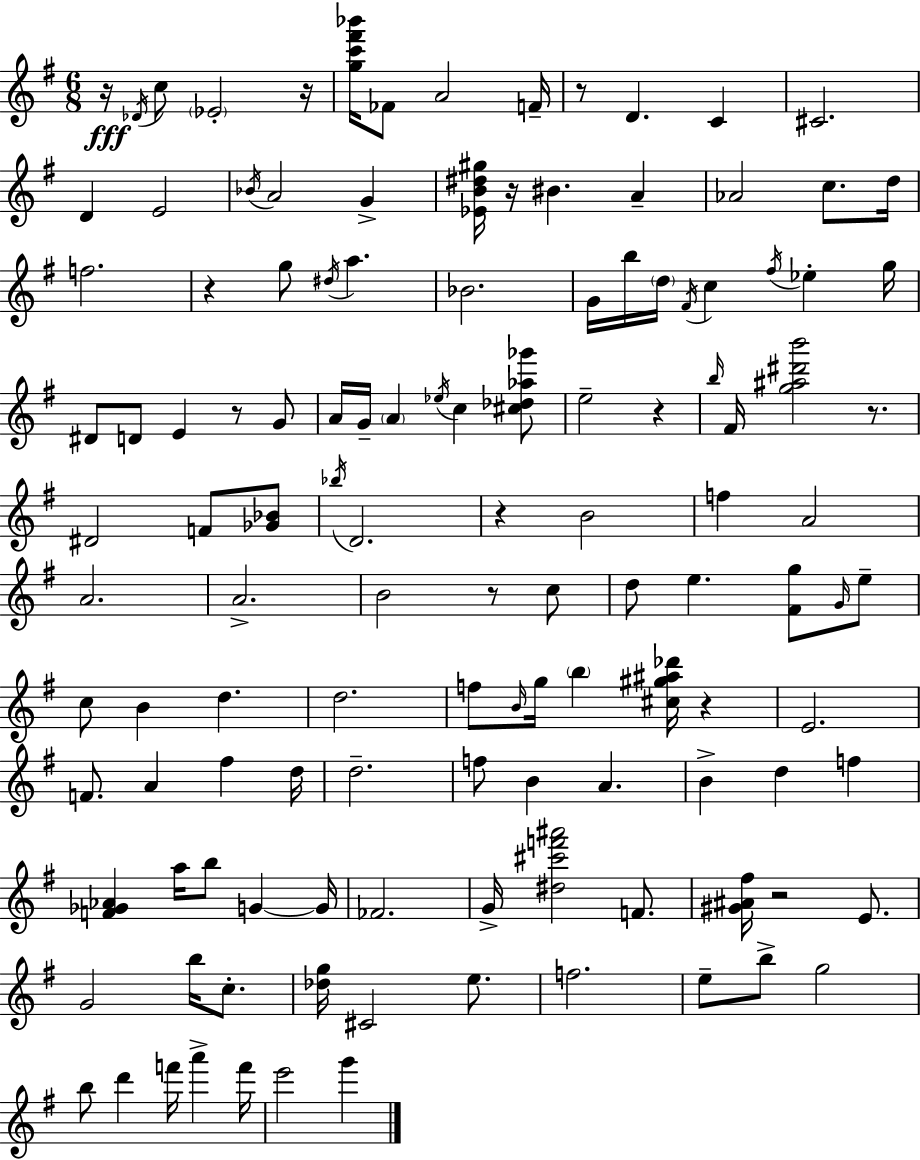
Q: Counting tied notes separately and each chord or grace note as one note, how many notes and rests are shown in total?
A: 126